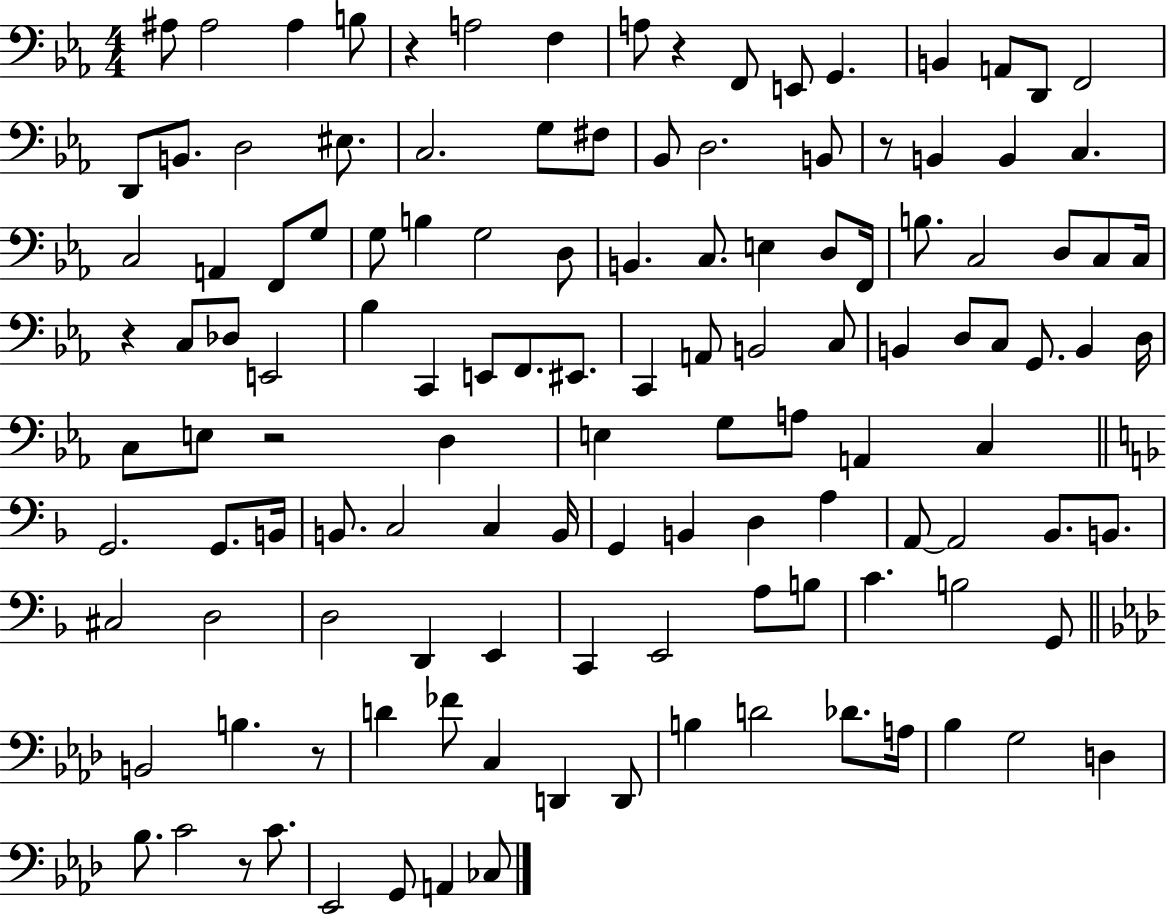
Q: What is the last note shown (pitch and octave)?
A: Cb3